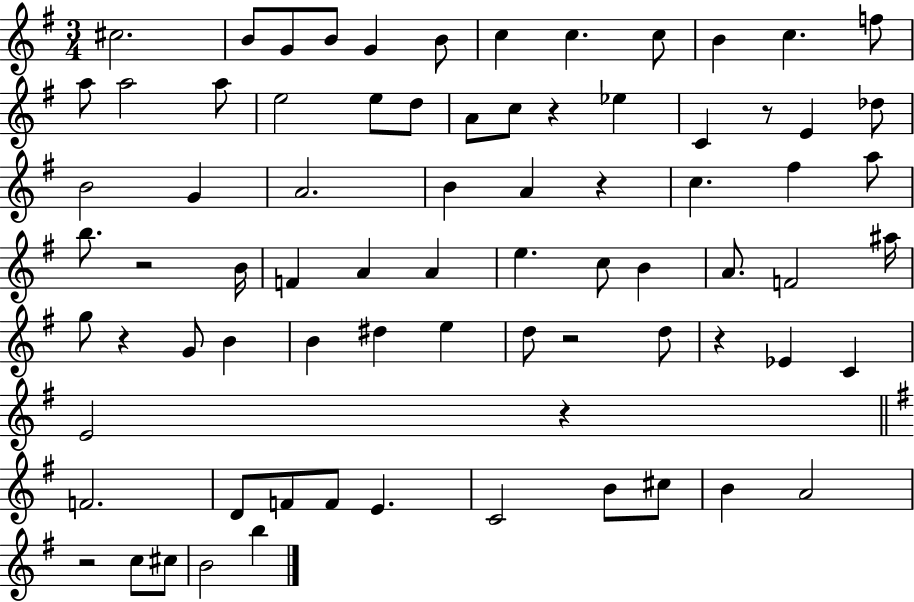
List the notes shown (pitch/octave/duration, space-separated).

C#5/h. B4/e G4/e B4/e G4/q B4/e C5/q C5/q. C5/e B4/q C5/q. F5/e A5/e A5/h A5/e E5/h E5/e D5/e A4/e C5/e R/q Eb5/q C4/q R/e E4/q Db5/e B4/h G4/q A4/h. B4/q A4/q R/q C5/q. F#5/q A5/e B5/e. R/h B4/s F4/q A4/q A4/q E5/q. C5/e B4/q A4/e. F4/h A#5/s G5/e R/q G4/e B4/q B4/q D#5/q E5/q D5/e R/h D5/e R/q Eb4/q C4/q E4/h R/q F4/h. D4/e F4/e F4/e E4/q. C4/h B4/e C#5/e B4/q A4/h R/h C5/e C#5/e B4/h B5/q